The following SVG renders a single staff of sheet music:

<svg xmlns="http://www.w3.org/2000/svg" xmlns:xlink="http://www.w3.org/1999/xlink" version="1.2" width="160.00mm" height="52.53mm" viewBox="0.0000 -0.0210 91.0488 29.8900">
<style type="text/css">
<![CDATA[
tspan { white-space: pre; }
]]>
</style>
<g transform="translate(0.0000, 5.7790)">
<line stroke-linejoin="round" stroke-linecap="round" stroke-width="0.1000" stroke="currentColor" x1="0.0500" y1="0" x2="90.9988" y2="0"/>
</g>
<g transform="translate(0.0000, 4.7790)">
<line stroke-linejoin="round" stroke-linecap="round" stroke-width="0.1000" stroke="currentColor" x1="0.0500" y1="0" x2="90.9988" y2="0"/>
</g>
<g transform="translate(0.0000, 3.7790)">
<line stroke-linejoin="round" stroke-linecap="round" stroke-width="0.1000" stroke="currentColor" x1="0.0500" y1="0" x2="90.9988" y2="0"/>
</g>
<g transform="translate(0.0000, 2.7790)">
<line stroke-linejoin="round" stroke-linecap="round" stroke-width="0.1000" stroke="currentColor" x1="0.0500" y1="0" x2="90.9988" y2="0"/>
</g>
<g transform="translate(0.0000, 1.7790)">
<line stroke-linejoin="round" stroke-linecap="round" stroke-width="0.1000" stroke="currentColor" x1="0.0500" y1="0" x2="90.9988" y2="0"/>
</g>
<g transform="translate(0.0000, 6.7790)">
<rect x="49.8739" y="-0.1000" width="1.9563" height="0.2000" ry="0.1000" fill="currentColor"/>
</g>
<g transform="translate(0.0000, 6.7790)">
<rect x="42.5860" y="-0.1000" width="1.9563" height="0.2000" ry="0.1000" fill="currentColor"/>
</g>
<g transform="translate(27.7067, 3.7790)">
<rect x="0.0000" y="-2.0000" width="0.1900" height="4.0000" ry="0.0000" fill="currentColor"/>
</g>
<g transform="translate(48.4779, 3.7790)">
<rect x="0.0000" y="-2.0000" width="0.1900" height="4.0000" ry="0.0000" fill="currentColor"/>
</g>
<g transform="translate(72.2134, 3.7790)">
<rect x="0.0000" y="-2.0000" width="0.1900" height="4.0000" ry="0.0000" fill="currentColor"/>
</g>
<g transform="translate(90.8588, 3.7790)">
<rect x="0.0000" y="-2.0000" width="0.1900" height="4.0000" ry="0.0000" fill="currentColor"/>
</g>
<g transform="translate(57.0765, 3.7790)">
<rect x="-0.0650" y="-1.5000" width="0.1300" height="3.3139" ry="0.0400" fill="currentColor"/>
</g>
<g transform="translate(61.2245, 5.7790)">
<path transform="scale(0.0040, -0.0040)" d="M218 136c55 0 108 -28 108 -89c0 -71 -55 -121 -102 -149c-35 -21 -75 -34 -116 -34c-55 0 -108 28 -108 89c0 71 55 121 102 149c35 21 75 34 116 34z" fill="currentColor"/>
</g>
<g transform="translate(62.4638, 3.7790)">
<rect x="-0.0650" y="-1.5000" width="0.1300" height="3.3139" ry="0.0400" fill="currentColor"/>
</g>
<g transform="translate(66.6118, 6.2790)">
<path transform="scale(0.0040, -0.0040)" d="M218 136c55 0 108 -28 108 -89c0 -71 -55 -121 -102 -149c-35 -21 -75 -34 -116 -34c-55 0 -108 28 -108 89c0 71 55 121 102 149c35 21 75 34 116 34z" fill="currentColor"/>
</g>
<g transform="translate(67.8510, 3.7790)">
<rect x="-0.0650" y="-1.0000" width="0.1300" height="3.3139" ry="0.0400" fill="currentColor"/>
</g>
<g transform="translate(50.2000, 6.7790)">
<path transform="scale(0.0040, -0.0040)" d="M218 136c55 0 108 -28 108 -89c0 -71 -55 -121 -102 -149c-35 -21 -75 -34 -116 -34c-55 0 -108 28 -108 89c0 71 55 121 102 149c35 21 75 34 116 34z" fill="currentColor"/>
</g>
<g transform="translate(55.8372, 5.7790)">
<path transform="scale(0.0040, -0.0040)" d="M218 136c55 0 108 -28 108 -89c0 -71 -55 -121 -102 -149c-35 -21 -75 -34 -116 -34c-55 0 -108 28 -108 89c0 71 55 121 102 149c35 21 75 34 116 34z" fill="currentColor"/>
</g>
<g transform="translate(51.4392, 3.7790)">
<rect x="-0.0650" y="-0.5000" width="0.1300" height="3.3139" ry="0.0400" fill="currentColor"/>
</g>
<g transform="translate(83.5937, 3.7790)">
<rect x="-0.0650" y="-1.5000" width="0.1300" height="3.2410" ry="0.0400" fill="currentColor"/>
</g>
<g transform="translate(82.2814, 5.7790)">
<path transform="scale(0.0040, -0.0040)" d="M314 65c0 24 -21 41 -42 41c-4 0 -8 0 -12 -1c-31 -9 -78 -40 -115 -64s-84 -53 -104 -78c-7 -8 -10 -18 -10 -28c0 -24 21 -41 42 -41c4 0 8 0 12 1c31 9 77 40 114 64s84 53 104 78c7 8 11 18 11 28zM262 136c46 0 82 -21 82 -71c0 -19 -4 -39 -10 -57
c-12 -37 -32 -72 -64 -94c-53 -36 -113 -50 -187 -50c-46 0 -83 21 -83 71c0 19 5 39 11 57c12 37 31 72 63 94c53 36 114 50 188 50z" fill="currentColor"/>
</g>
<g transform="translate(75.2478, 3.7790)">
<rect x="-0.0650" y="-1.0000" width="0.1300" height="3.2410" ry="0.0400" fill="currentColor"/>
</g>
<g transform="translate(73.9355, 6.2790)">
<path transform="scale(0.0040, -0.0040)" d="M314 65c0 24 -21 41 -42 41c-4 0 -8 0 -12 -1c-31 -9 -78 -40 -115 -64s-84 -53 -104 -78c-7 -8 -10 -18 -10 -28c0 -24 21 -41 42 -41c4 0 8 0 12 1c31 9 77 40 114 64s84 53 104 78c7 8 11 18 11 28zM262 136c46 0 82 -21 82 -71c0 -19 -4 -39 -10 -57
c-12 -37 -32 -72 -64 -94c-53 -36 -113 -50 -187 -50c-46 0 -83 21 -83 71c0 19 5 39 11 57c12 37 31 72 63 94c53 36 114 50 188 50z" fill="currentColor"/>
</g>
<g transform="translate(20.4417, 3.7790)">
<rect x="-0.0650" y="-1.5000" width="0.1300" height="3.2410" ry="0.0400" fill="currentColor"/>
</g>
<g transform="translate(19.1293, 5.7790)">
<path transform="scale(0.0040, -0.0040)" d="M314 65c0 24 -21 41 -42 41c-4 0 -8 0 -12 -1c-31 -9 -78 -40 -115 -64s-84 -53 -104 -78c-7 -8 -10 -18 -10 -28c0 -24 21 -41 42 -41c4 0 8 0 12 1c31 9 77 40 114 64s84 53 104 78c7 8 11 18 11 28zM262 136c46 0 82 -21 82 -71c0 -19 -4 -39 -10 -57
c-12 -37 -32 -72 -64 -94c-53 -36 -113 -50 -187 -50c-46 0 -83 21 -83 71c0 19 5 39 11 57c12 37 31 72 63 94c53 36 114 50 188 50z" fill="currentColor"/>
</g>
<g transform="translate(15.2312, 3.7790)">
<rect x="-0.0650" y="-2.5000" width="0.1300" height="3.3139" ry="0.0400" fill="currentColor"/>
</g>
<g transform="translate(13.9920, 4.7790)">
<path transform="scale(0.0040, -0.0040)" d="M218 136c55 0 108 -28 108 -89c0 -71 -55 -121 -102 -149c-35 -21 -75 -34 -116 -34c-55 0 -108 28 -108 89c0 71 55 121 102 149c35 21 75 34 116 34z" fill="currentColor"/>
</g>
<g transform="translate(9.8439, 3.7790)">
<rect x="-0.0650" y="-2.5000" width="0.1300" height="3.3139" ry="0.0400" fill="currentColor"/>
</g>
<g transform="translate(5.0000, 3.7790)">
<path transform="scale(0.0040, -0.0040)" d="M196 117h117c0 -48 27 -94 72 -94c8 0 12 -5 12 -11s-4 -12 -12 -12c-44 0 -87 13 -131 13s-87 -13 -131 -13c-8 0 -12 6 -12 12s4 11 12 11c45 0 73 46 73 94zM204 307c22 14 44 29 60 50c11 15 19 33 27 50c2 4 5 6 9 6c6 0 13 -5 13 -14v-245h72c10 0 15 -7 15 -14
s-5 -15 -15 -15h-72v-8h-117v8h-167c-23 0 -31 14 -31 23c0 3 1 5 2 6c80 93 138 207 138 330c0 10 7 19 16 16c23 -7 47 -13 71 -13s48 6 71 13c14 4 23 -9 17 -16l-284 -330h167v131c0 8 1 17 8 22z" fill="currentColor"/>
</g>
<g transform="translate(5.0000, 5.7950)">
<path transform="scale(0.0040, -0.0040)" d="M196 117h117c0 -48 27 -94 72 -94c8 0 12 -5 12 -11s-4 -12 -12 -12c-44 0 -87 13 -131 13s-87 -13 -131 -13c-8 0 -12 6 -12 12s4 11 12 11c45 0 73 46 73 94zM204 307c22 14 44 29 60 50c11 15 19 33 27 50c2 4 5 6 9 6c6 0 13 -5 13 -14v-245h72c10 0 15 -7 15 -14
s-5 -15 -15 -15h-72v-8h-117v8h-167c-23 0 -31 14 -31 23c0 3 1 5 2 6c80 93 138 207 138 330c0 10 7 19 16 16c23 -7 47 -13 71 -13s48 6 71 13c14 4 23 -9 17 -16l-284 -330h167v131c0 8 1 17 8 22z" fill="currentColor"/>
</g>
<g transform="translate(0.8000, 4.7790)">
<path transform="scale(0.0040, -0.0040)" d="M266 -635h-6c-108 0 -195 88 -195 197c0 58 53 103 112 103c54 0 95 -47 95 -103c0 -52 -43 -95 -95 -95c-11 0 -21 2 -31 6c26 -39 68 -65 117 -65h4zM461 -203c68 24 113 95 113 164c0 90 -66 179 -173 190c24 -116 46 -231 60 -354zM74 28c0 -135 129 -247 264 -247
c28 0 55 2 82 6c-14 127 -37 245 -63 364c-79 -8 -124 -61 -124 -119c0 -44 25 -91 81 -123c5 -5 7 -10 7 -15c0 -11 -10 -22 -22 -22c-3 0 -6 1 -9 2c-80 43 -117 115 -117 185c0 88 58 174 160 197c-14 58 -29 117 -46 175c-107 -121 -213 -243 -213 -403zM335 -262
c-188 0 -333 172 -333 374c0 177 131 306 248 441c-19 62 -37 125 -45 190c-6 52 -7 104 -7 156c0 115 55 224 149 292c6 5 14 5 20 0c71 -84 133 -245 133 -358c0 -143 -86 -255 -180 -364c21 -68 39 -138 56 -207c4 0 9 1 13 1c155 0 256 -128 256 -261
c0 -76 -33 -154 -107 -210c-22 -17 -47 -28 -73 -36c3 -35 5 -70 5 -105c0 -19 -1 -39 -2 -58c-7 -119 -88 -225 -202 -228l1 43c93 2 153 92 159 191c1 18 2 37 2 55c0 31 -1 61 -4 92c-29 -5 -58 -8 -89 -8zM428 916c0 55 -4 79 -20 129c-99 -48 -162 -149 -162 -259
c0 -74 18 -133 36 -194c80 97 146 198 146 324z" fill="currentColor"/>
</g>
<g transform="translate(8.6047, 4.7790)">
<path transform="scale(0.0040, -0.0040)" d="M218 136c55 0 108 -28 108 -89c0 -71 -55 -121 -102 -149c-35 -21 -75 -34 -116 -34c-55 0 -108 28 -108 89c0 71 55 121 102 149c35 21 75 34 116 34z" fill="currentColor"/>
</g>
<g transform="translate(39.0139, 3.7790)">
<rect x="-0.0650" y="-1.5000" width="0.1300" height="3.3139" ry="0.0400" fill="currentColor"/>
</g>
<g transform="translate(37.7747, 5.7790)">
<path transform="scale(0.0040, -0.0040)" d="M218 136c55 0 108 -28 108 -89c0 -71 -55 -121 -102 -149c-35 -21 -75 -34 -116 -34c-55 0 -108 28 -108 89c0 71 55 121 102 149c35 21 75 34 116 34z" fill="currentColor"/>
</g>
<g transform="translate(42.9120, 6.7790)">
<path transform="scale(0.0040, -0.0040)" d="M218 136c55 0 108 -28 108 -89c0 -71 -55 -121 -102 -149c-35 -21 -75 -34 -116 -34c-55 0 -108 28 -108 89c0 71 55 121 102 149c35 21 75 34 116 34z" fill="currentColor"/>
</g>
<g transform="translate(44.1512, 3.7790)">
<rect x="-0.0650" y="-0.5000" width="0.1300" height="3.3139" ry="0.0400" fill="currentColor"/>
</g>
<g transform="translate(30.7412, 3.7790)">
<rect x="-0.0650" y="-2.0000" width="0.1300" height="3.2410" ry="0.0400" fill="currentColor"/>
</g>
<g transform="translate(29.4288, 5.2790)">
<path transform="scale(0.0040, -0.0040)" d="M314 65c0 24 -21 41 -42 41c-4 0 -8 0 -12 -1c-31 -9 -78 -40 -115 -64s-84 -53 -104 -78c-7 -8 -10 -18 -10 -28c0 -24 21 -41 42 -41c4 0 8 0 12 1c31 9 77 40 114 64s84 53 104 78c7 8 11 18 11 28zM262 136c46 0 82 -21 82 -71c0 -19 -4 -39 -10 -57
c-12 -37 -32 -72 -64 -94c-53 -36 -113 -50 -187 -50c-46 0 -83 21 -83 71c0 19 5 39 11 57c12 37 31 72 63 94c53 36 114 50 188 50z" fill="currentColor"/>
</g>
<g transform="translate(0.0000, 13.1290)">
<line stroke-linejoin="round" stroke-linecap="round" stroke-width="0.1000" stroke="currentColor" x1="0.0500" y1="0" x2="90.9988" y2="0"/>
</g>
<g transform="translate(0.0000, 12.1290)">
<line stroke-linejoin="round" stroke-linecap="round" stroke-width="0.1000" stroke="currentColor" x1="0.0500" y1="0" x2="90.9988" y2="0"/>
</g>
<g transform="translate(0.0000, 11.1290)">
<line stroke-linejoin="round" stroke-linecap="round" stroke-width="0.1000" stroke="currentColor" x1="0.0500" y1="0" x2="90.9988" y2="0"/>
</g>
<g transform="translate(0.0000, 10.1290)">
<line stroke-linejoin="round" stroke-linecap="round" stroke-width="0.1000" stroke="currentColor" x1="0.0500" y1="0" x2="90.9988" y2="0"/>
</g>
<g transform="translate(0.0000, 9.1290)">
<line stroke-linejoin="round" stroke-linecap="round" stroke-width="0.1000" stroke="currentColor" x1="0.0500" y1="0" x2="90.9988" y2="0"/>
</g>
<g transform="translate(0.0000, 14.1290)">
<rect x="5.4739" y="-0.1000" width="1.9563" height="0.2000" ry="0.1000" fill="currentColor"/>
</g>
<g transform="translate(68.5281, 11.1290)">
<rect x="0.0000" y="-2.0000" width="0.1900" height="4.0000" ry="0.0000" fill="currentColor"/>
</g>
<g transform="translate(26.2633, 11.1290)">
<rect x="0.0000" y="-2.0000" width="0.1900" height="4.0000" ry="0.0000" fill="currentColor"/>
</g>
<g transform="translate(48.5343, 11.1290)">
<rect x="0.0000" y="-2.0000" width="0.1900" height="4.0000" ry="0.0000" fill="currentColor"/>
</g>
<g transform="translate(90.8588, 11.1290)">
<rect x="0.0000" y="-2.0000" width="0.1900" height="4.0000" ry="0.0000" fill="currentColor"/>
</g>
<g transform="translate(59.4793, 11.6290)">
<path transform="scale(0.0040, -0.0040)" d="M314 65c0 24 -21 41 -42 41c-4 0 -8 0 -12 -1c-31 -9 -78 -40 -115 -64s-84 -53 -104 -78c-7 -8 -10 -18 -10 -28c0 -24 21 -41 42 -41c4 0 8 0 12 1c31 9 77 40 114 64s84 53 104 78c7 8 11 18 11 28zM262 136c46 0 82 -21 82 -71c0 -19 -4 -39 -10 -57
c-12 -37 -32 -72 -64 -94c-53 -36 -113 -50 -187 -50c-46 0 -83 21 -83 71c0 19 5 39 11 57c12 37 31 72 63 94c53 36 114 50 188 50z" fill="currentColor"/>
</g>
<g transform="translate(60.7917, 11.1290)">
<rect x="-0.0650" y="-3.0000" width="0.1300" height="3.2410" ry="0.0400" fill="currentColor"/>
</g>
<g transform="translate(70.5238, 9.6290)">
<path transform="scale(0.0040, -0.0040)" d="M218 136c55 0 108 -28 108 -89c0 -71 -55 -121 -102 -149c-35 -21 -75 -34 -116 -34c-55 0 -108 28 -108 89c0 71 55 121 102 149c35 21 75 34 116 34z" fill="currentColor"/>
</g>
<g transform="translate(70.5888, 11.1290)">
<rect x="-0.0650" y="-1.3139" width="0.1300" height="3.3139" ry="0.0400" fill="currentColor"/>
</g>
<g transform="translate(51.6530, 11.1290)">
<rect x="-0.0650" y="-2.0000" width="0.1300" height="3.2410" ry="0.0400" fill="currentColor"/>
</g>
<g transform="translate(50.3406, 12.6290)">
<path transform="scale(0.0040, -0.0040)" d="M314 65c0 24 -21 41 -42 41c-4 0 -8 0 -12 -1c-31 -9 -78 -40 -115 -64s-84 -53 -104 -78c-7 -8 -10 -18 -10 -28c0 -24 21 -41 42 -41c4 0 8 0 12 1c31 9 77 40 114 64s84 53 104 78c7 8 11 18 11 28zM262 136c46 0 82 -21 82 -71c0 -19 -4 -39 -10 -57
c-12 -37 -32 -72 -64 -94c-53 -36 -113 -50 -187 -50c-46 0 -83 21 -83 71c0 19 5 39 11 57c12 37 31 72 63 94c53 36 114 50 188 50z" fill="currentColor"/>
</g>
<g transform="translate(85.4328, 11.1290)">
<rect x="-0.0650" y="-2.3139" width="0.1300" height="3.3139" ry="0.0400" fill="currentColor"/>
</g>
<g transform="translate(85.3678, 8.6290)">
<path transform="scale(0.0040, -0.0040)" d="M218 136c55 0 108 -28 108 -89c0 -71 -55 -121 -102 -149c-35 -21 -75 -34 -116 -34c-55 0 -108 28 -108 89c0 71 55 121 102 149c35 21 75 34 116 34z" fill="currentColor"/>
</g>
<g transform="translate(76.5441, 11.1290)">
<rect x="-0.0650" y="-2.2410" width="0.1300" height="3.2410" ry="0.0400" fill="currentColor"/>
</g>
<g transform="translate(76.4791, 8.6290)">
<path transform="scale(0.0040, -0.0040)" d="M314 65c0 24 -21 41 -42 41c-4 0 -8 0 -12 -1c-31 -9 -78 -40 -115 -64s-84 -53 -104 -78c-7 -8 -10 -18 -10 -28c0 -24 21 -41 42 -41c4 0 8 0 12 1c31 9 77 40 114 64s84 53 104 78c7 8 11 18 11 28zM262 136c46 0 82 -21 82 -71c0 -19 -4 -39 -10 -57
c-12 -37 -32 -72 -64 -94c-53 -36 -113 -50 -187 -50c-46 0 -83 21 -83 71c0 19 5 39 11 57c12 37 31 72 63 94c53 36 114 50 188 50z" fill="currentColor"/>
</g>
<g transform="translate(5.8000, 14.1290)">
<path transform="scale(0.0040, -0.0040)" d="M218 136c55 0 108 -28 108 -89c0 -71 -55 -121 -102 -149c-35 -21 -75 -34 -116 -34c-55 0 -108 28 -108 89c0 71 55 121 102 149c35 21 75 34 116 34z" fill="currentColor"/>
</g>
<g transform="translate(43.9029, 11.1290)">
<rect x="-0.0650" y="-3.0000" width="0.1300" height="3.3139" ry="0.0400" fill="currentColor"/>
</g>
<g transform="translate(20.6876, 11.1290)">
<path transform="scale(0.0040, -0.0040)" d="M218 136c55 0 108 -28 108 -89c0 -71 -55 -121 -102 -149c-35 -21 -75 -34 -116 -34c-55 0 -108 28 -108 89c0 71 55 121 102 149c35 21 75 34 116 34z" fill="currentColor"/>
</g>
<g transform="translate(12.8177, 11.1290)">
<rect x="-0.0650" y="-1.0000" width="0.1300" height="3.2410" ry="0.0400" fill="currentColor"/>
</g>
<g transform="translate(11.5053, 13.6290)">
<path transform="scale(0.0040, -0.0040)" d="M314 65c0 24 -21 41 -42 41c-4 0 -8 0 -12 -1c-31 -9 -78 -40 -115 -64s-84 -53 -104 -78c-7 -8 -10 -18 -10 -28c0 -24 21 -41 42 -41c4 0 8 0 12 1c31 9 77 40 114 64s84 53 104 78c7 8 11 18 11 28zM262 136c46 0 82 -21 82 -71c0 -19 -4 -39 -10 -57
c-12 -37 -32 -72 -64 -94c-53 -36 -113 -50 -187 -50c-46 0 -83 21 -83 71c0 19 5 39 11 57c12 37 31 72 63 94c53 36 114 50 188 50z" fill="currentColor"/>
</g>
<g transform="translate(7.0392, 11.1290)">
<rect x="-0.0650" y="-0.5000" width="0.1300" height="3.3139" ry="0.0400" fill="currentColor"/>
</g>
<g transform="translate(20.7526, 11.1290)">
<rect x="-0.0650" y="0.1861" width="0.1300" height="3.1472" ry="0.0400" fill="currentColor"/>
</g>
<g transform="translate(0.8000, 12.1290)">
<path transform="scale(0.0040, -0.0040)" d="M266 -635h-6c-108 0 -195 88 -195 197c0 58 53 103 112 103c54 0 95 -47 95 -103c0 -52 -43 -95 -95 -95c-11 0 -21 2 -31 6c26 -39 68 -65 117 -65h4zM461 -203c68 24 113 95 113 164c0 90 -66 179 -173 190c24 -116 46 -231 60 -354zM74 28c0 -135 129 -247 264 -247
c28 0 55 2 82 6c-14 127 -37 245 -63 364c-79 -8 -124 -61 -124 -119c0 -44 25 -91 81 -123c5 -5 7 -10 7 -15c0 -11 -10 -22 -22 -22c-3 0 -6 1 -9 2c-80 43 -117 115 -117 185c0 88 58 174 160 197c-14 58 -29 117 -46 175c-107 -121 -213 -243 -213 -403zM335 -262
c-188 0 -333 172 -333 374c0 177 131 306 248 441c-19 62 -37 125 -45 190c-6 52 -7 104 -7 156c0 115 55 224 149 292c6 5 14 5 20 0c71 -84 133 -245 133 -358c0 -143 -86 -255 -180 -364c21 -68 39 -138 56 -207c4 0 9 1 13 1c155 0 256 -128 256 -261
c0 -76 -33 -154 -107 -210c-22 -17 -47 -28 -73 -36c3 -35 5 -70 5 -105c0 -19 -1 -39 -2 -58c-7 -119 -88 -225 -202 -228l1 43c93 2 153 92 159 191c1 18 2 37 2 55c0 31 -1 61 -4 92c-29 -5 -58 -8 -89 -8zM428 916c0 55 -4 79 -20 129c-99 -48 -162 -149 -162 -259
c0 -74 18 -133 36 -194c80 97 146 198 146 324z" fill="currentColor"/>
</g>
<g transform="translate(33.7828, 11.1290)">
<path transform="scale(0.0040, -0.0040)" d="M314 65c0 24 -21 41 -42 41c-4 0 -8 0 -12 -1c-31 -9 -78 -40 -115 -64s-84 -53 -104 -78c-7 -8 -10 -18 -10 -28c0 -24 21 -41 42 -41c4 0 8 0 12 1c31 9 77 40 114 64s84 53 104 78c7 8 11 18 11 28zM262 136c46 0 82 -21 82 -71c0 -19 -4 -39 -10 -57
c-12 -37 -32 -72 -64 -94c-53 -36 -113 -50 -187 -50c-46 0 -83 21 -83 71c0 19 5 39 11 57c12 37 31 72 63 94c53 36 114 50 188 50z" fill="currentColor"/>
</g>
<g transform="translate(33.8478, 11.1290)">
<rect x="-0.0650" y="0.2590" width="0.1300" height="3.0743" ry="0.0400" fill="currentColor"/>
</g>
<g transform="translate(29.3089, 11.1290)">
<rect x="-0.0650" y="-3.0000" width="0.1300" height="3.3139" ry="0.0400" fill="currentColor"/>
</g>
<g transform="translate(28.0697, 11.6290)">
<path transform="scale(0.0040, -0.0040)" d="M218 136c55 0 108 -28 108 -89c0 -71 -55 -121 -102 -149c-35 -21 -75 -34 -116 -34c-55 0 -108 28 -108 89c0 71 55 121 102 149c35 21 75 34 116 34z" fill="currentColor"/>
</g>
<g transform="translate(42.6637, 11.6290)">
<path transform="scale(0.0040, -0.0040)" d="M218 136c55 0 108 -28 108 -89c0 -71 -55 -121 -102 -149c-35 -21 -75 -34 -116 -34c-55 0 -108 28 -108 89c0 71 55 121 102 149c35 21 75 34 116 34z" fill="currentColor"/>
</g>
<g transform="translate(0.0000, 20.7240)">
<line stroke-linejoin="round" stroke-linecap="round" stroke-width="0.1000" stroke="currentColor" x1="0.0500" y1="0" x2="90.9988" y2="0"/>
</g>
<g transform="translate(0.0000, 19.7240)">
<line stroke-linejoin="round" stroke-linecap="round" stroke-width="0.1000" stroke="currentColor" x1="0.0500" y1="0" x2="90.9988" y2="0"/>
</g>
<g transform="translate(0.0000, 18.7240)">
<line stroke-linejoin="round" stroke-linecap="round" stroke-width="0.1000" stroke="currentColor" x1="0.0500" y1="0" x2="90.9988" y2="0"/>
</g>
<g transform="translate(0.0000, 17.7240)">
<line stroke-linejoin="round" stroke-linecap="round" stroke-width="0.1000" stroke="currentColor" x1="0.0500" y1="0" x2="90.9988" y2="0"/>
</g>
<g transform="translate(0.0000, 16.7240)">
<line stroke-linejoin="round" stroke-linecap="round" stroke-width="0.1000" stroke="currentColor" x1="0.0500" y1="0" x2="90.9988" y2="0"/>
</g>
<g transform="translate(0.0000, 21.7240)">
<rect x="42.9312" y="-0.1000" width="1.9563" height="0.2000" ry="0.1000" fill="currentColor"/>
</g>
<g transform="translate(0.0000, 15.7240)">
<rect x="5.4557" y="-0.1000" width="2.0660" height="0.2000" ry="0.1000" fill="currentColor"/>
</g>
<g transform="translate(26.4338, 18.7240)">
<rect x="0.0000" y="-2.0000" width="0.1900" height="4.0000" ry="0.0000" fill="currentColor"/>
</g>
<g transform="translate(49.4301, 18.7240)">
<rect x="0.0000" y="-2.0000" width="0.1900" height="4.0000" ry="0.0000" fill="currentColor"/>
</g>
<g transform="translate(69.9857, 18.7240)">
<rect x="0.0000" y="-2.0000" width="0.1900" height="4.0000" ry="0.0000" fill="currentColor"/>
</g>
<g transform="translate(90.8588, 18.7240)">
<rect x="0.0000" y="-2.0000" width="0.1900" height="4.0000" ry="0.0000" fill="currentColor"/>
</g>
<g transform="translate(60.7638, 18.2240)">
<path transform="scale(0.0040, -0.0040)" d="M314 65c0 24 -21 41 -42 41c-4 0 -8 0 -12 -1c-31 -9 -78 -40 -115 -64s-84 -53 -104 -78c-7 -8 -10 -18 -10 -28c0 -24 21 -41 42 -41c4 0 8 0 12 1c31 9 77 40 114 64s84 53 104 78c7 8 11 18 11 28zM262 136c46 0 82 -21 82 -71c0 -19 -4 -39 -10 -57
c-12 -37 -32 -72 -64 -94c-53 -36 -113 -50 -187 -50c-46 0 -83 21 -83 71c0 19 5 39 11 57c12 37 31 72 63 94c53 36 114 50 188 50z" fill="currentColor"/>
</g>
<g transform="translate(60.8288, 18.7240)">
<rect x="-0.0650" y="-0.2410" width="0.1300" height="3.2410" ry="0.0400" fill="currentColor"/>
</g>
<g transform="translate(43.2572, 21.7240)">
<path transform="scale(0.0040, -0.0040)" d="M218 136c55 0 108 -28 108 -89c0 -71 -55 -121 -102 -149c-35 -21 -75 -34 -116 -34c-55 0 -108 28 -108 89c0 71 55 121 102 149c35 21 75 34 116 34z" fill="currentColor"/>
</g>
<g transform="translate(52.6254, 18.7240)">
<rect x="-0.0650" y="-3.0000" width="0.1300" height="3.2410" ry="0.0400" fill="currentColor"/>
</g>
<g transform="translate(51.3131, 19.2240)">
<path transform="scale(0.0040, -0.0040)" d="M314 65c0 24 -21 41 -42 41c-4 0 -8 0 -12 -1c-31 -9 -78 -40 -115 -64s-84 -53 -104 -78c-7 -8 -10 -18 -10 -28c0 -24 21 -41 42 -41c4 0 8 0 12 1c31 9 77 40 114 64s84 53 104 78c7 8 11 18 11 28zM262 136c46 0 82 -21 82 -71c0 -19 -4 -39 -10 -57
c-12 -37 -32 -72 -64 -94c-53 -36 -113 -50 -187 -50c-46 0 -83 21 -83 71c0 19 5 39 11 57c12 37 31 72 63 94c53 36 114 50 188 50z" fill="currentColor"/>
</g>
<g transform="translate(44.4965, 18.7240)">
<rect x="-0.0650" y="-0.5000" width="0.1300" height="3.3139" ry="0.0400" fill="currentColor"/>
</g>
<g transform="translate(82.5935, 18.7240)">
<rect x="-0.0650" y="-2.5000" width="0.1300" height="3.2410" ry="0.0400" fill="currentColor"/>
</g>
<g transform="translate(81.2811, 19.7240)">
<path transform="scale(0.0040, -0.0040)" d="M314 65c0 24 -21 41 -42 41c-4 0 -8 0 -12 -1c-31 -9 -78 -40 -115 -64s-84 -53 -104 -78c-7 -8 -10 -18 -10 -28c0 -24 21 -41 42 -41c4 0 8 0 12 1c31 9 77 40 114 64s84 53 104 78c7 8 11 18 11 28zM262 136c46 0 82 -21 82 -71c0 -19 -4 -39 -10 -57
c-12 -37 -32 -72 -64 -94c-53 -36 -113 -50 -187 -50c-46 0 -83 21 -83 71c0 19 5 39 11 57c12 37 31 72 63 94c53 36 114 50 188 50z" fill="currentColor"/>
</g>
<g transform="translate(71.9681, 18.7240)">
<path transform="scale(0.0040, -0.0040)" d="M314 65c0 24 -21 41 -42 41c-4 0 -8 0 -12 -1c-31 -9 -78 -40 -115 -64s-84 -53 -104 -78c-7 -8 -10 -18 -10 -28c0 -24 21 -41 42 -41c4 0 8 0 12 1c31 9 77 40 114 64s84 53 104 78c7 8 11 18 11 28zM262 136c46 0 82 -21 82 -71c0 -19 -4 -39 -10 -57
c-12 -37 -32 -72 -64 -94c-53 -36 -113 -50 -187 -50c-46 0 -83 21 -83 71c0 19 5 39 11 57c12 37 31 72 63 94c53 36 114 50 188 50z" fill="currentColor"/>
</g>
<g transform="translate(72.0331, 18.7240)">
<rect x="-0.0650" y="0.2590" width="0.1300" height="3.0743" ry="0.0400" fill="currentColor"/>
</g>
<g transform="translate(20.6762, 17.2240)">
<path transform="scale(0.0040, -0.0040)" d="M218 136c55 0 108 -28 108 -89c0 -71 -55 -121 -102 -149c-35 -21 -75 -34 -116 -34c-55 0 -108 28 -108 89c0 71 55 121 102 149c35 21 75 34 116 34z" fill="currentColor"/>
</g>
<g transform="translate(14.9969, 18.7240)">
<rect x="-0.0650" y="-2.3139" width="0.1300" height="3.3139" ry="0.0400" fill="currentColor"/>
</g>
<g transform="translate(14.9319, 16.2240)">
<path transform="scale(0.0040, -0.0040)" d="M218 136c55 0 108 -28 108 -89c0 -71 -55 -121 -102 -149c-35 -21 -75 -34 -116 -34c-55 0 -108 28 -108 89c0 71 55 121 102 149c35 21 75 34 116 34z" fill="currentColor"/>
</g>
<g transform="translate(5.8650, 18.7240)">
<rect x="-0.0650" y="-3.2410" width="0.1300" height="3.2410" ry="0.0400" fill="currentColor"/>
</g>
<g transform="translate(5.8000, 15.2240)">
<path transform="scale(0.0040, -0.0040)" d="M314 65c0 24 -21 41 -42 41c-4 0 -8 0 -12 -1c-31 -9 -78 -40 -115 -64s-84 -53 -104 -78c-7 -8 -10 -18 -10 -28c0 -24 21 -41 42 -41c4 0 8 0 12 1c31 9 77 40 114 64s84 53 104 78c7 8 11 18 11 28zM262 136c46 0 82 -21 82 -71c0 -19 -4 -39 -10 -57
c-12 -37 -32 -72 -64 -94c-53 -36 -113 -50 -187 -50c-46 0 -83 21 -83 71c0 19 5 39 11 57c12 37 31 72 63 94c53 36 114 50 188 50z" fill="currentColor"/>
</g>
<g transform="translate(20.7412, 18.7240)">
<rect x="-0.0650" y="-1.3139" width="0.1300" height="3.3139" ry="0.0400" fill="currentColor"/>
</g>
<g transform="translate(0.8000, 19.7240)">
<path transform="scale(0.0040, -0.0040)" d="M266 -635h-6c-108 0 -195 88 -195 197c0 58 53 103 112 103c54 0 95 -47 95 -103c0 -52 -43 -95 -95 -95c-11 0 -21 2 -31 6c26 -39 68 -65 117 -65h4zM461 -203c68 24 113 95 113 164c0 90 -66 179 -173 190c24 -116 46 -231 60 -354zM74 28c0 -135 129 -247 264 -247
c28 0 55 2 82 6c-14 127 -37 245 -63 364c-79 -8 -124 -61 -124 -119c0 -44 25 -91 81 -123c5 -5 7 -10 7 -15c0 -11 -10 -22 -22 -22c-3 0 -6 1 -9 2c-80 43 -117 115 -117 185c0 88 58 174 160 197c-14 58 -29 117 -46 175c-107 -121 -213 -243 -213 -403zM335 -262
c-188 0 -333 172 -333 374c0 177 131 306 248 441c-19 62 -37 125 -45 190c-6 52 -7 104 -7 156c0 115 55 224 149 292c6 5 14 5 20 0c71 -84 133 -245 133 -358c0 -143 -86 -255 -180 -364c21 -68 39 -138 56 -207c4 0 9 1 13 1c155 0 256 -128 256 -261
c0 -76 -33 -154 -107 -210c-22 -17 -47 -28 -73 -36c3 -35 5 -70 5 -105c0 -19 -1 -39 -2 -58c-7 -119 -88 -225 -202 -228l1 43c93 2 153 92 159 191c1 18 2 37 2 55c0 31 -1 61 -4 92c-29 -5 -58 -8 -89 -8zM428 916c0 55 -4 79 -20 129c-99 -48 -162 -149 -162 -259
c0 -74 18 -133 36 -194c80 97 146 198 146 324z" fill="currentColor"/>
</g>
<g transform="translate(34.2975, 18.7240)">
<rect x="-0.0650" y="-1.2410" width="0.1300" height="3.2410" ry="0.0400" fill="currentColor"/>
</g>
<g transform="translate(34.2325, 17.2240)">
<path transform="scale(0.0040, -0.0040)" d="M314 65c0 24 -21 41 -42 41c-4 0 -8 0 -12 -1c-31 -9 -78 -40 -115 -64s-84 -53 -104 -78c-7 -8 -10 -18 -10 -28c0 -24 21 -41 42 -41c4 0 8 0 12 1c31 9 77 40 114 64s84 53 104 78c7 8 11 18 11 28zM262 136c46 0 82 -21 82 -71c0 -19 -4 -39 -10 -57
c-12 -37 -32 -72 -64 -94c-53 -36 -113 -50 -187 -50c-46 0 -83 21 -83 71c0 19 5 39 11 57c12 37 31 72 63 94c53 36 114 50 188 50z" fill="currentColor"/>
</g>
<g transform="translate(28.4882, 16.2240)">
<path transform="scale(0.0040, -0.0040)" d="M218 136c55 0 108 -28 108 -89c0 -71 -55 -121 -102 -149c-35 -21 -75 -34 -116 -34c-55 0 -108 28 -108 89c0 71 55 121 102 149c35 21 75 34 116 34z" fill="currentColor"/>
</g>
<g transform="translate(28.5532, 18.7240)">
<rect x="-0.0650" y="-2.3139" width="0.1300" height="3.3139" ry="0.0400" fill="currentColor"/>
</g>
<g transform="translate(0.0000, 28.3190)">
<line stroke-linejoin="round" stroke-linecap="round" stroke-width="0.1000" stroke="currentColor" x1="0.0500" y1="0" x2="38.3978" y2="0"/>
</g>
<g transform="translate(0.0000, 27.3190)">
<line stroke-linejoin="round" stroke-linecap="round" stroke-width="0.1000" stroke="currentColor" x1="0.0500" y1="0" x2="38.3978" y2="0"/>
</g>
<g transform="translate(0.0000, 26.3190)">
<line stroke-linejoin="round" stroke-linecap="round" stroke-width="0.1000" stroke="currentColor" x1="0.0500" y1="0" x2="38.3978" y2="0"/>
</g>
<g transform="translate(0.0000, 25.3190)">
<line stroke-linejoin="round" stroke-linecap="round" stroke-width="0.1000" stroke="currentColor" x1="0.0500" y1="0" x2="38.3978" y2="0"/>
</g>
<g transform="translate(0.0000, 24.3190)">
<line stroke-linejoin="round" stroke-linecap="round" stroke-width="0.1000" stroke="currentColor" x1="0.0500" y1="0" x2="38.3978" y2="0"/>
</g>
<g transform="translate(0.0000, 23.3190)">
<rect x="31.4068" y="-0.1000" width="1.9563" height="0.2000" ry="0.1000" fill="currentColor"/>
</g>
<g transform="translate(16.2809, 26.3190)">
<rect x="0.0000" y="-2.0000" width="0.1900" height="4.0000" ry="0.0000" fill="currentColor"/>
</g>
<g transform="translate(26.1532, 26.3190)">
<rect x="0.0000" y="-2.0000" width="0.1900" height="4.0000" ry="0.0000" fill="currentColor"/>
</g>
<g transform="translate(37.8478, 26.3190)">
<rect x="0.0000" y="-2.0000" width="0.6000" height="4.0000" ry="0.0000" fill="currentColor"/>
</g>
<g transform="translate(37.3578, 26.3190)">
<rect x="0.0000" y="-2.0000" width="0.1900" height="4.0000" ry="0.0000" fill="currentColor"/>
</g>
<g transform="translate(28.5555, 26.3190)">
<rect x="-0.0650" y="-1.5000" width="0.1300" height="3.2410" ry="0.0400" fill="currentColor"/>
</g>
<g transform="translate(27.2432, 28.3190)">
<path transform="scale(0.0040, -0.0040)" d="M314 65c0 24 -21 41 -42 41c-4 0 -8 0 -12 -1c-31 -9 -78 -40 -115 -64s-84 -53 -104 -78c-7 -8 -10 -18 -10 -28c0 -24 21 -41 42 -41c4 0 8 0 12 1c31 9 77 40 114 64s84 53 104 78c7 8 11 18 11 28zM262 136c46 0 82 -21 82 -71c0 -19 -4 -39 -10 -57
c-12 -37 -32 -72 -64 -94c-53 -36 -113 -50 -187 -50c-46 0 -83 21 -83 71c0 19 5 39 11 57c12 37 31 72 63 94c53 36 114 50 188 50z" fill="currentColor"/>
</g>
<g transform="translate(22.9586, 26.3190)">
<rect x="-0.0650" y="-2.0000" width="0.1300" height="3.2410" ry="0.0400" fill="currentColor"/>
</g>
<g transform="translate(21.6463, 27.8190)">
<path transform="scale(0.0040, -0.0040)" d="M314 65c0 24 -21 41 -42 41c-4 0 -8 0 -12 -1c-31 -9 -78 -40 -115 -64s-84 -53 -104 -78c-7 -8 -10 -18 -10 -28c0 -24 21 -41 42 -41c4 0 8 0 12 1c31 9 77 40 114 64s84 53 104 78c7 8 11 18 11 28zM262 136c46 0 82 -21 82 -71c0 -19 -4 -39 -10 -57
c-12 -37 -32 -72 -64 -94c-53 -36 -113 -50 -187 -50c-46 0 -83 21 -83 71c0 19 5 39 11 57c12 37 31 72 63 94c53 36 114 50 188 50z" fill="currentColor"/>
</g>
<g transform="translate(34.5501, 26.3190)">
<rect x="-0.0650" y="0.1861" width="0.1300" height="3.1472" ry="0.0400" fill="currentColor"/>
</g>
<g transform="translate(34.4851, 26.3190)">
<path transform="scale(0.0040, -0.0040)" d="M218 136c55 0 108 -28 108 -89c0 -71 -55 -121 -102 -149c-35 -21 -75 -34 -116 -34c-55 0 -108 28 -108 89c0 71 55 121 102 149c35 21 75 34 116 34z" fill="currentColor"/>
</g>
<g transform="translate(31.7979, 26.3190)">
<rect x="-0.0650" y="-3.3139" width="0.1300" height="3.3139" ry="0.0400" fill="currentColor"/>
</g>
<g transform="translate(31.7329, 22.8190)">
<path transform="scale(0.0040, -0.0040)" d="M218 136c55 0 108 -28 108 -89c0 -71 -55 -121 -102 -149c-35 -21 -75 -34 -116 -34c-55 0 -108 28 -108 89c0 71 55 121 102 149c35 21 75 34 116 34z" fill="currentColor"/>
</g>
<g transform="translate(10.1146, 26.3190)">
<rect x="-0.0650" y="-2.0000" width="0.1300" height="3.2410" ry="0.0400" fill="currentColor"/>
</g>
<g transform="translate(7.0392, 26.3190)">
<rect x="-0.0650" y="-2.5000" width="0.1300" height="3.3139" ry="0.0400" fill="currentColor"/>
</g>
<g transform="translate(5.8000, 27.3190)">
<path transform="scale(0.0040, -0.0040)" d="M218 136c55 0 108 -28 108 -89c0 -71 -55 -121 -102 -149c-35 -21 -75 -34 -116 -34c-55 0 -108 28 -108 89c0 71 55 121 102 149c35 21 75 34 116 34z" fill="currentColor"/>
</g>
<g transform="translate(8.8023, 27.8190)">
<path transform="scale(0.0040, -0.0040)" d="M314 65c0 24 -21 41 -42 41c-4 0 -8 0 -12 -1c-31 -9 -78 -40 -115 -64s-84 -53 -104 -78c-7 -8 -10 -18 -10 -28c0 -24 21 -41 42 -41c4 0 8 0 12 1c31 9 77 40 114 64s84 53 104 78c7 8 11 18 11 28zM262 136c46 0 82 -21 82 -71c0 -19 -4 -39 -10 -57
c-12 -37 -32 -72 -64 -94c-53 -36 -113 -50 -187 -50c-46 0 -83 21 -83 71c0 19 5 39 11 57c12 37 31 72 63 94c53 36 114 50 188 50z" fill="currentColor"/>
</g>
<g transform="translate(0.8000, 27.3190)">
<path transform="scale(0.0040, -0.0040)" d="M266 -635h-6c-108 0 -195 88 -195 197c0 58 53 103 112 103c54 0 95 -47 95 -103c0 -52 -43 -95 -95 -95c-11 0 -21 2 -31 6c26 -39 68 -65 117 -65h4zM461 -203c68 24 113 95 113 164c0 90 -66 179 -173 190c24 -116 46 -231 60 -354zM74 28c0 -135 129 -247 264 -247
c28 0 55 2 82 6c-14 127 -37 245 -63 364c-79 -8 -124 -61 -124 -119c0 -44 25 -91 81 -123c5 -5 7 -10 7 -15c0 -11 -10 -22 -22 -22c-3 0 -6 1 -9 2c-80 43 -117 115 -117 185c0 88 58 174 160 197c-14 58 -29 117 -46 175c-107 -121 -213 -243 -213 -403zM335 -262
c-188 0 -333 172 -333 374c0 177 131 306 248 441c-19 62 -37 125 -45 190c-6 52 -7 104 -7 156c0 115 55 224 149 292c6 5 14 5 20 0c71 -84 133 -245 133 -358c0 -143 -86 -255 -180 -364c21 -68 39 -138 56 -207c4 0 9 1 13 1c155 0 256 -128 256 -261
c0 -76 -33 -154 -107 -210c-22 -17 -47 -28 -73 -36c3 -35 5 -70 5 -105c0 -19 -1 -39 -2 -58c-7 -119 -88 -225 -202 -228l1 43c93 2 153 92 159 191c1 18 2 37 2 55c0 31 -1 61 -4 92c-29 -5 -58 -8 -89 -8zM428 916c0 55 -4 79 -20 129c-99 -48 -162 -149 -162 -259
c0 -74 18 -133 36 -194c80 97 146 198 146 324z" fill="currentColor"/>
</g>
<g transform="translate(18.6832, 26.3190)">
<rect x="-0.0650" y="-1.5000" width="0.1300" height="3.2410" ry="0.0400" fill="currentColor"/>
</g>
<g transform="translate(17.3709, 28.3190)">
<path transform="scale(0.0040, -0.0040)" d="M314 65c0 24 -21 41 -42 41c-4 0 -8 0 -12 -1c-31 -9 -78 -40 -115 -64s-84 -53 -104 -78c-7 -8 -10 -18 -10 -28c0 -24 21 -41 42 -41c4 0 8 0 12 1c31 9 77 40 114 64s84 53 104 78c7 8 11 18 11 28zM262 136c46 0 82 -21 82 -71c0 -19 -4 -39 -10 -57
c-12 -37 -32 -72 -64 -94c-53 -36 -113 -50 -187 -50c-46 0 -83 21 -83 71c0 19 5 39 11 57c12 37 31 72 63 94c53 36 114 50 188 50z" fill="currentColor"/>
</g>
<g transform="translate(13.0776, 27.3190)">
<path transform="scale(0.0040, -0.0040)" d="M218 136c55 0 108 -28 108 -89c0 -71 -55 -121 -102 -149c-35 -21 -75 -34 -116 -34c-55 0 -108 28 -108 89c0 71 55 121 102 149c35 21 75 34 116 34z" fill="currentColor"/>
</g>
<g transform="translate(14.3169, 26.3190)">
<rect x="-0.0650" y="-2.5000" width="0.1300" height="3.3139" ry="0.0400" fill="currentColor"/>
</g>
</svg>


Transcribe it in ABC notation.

X:1
T:
M:4/4
L:1/8
K:C
G2 G2 E4 | F4 E2 C2 | C2 E2 E2 D2 | D4 E4 |
C2 D4 B2 | A2 B4 A2 | F4 A4 | e2 g4 g2 |
b4 g2 e2 | g2 e4 C2 | A4 c4 | B4 G4 |
G2 F4 G2 | E4 F4 | E4 b2 B2 |]